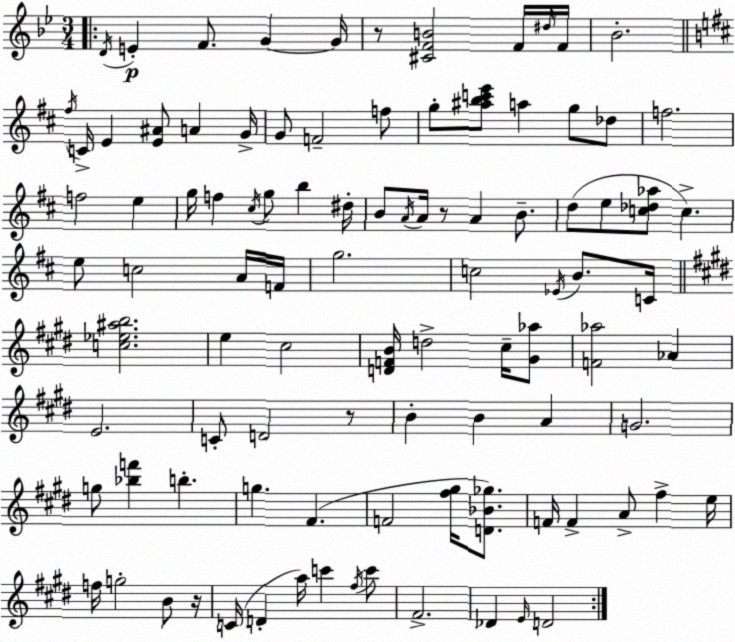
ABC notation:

X:1
T:
M:3/4
L:1/8
K:Bb
|: {/D/2} !p!.=E2 F3/2 G2- G/2 | z [^CF=B]4 F/2 {^d/2} F/2 | .B6 ||
K:Bm
{/f/2} !accent!=C/2 E2 [E^A] =A2 !accent!G/2 | G !tenuto!=F4 =f | .g [^ab=c'e'] =a2 g _d | =f6 |
=f4 e2 | g/2 =f2 {/c/2} g b2 .^d/2 | B {/A/2} A/2 z A2 !tenuto!B3/2 | (d e [=c_d_a] !accent!=c3) |
e =c4 A/2 =F/2 | g6 | =c4 {/_E/2} B3/2 =C/2 ||
K:E
[=c_e^ab]6 | e2 c4 | [=D=FB]/2 !accent!=d4 !tenuto!c/2 [G_a] | [=F_a]4 _A2 |
E6 | .=C =D4 z | .B2 B2 A2 | =G6 |
=g [_b=f']2 .=b3 | =g3 (F3 | =F4 [^fg]/2 [=D_B_g]3/2) | =F/2 !accent!=F2 !accent!A !accent!^f2 e/2 |
=f/2 .=g4 B z/2 | (=C/2 .=D2 a/2) =c'2 {/f/2} =c' | !accent!F6 | _D2 {E/2} =D4 :|